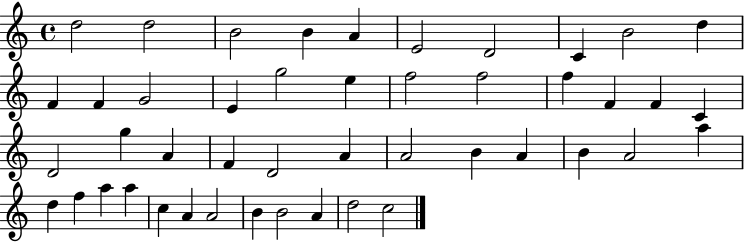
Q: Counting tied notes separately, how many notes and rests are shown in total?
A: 46